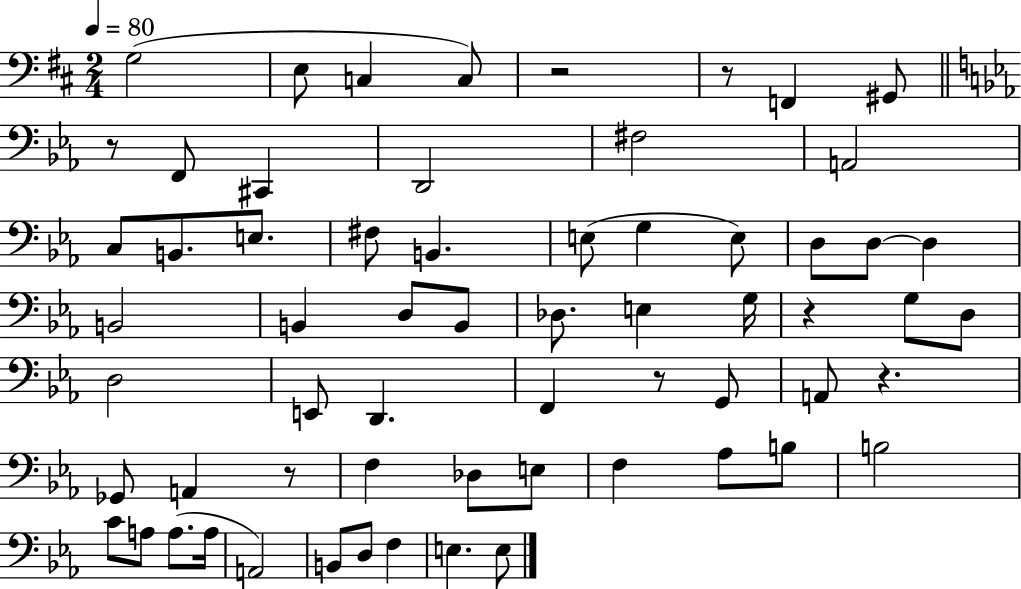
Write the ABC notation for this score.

X:1
T:
M:2/4
L:1/8
Q:1/4=80
K:D clef=bass
(G,4 | E, =C,2 =C,) | z4 | z =F,,2 ^G,, ||
K:Eb clef=bass
z F,, ^C,,2 | D,,4 | ^F,4 | =A,,4 |
C, =B,,3/2 =E,3/2 | ^F, =B,,3 | (=E, G,2 =E,) | D, D,- D,2 |
=B,,4 | =B,,2 D, =B,, | _D,3/2 =E,2 G,/2 | z2 G, D, |
D,4 | =E,, D,,3 | F,,2 z G,, | =A,, z3 |
_G,, =A,,2 z | F,2 _D, =E, | F,2 A, =B, | =B,4 |
C =A, (=A,3/2 =A,/2 | =A,,4) | =B,, D, F,2 | =E,3 =E, |]